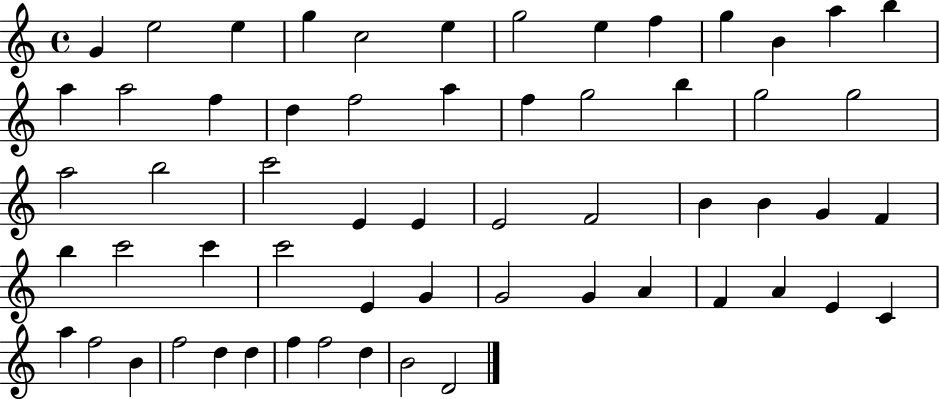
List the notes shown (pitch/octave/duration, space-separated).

G4/q E5/h E5/q G5/q C5/h E5/q G5/h E5/q F5/q G5/q B4/q A5/q B5/q A5/q A5/h F5/q D5/q F5/h A5/q F5/q G5/h B5/q G5/h G5/h A5/h B5/h C6/h E4/q E4/q E4/h F4/h B4/q B4/q G4/q F4/q B5/q C6/h C6/q C6/h E4/q G4/q G4/h G4/q A4/q F4/q A4/q E4/q C4/q A5/q F5/h B4/q F5/h D5/q D5/q F5/q F5/h D5/q B4/h D4/h